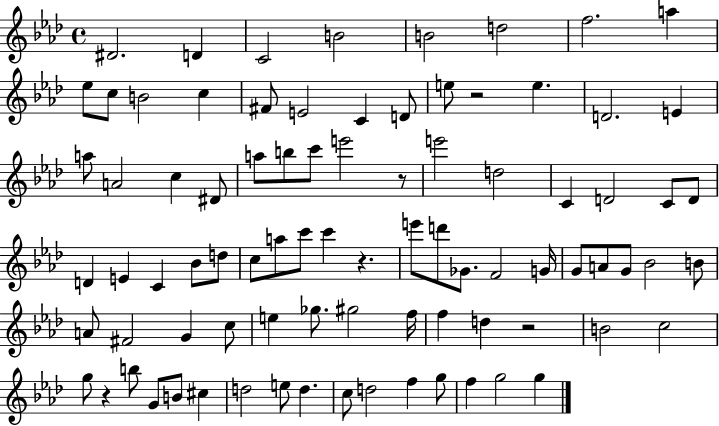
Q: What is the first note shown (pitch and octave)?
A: D#4